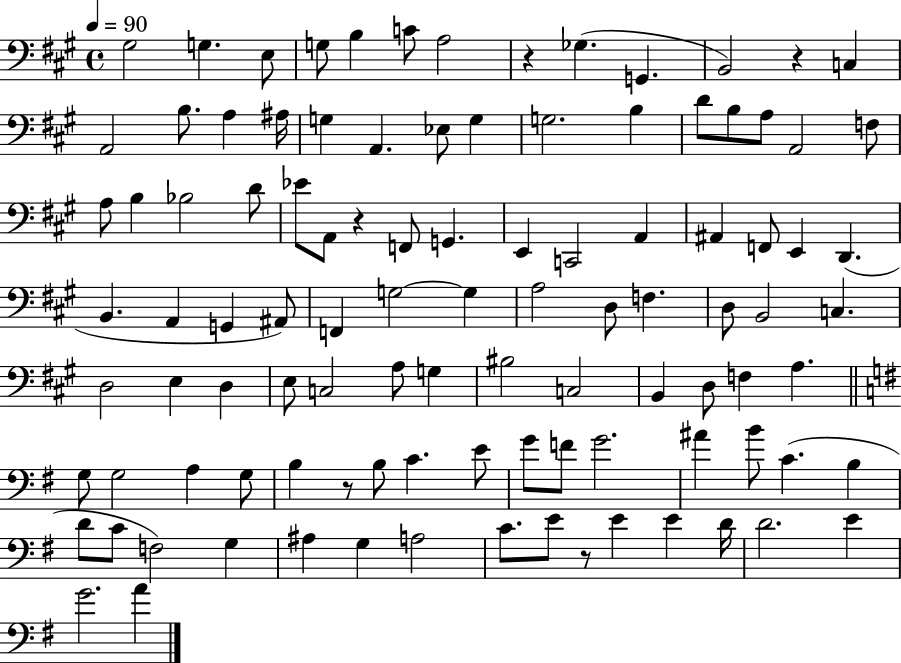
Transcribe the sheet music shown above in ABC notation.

X:1
T:
M:C
L:1/8
Q:1/4=90
K:A clef=bass
G,4 =G,3 E, | =G, B,2 =C A,4 | z2 (_G,3 =G,,3 | B,,4) z2 =C,2 |
A,,4 B,3/2 A,2 ^A,/2 | =G,2 A,,3 _E, =G,2 | =G,6 B,2 | D B, A, A,,4 =F, |
A, B,2 _B,4 D | _E A,, z2 =F,, =G,,3 | E,,2 =C,,4 A,,2 | ^A,,2 =F,, E,,2 (D,,3 |
B,,3 A,,2 =G,,2 ^A,,) | =F,,2 =G,4- =G,2 | A,4 D, =F,3 | D, B,,4 =C,3 |
D,4 E,2 D,2 | E, =C,4 A, =G,2 | ^B,4 =C,4 | B,,2 D, =F,2 A,3 ||
K:Em clef=bass
G, G,4 A,2 G, | B,2 z B, C3 E | G =F G6 | ^A2 B (C3 B,2 |
D C =F,4) G,2 | ^A,2 G,2 =A,4 | C3/2 E z E2 E2 D/2 | D6 E2 |
G6 A2 |]